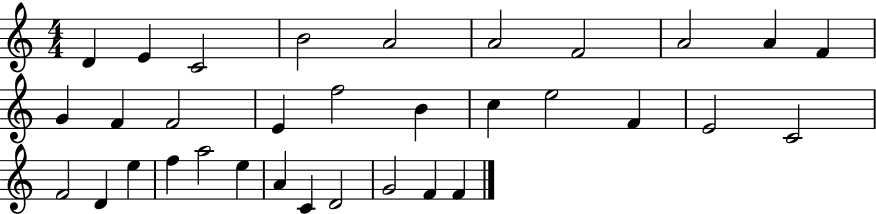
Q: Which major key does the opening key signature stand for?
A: C major